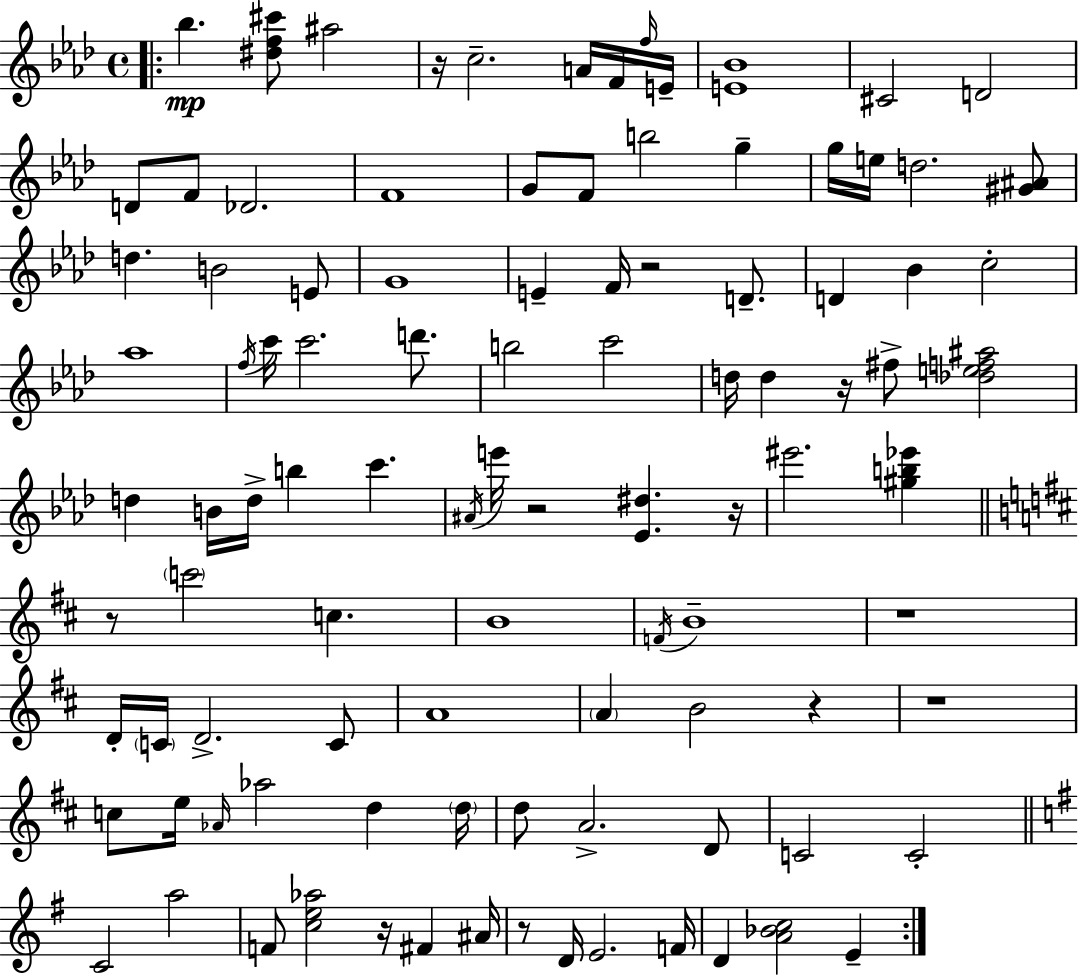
{
  \clef treble
  \time 4/4
  \defaultTimeSignature
  \key aes \major
  \repeat volta 2 { \bar ".|:" bes''4.\mp <dis'' f'' cis'''>8 ais''2 | r16 c''2.-- a'16 f'16 \grace { f''16 } e'16-- | <e' bes'>1 | cis'2 d'2 | \break d'8 f'8 des'2. | f'1 | g'8 f'8 b''2 g''4-- | g''16 e''16 d''2. <gis' ais'>8 | \break d''4. b'2 e'8 | g'1 | e'4-- f'16 r2 d'8.-- | d'4 bes'4 c''2-. | \break aes''1 | \acciaccatura { f''16 } c'''16 c'''2. d'''8. | b''2 c'''2 | d''16 d''4 r16 fis''8-> <des'' e'' f'' ais''>2 | \break d''4 b'16 d''16-> b''4 c'''4. | \acciaccatura { ais'16 } e'''16 r2 <ees' dis''>4. r16 | eis'''2. <gis'' b'' ees'''>4 | \bar "||" \break \key b \minor r8 \parenthesize c'''2 c''4. | b'1 | \acciaccatura { f'16 } b'1-- | r1 | \break d'16-. \parenthesize c'16 d'2.-> c'8 | a'1 | \parenthesize a'4 b'2 r4 | r1 | \break c''8 e''16 \grace { aes'16 } aes''2 d''4 \parenthesize d''16 | d''8 a'2.-> d'8 | c'2 c'2-. | \bar "||" \break \key g \major c'2 a''2 | f'8 <c'' e'' aes''>2 r16 fis'4 ais'16 | r8 d'16 e'2. f'16 | d'4 <a' bes' c''>2 e'4-- | \break }
}